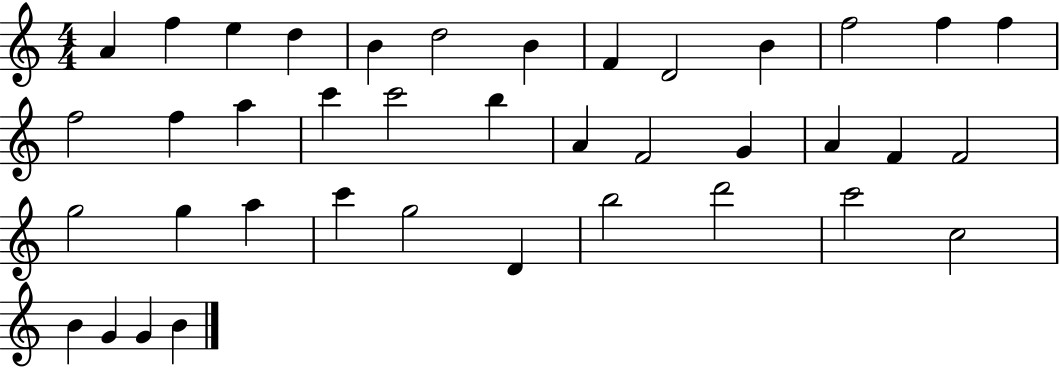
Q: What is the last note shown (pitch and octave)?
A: B4